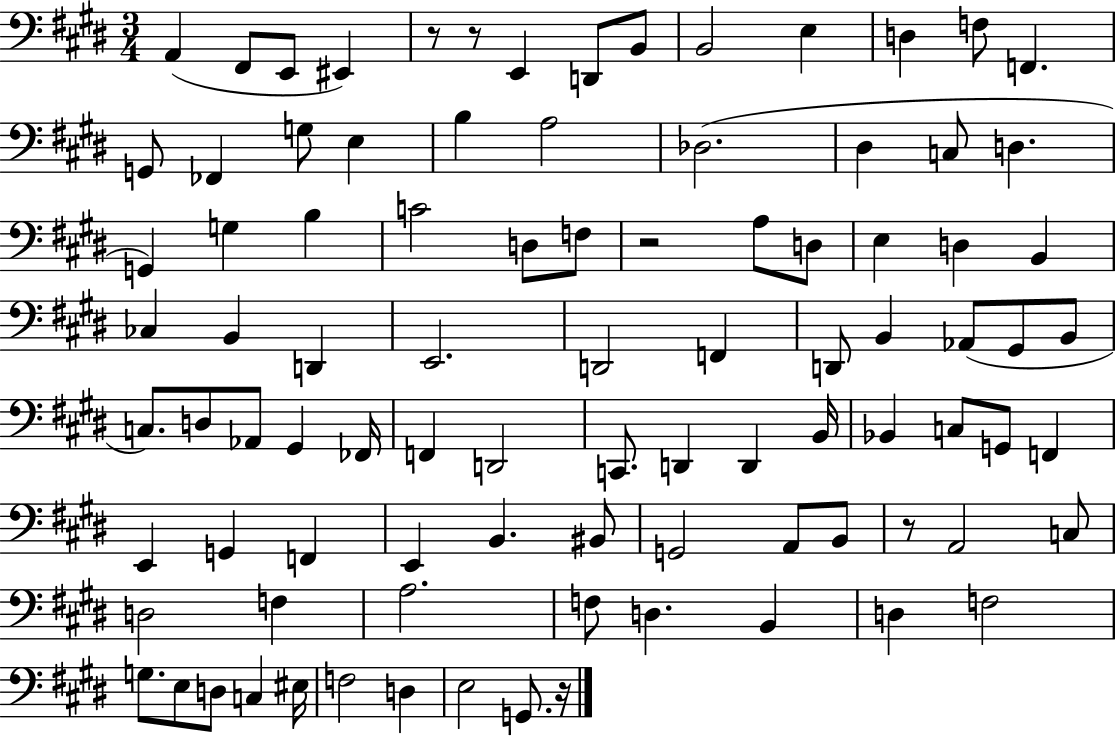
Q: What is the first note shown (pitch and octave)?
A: A2